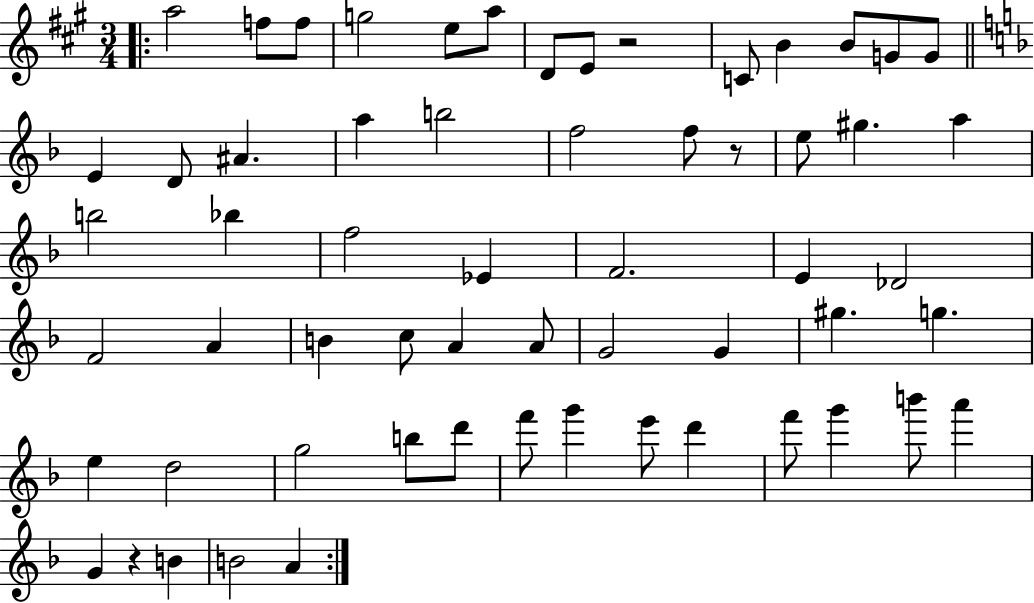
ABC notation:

X:1
T:
M:3/4
L:1/8
K:A
|: a4 =f =f | =g4 e a | D E z4 | =C B2 B =G =G ||
K:Dm
E2 D ^A3 | a2 =b4 | f4 f z | e ^g3 a2 |
=b4 _b2 | f4 _E2 | F6 | E2 _D4 |
F4 A2 | =B2 c A2 A | G4 G2 | ^g3 =g3 |
e2 d4 | g4 =b d' | f' g'2 e' d'2 | f' g'2 =b' a'2 |
G2 z2 =B2 | =B4 A2 :|